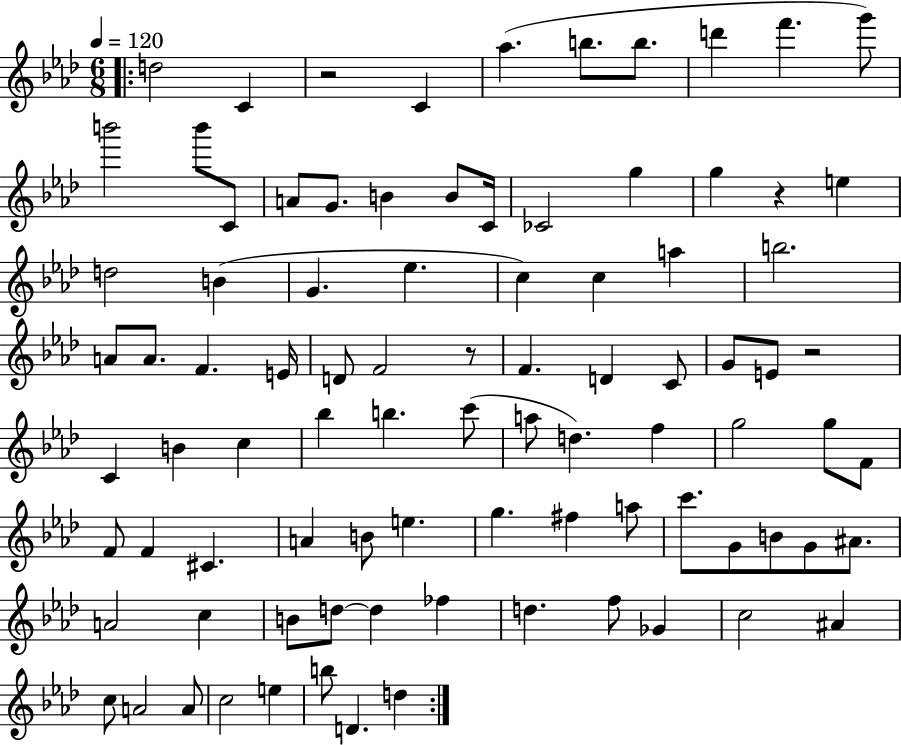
X:1
T:
M:6/8
L:1/8
Q:1/4=120
K:Ab
|: =d4 C2 | z4 C2 | (a3 =b3/2 =b3/2 | =d'2 f'3 g') |
=b'4 =b' C | =A G3/2 =B2 =B C/2 | _C4 g2 | g2 z2 =e2 |
=d4 (=B2 | G3 e3 | c2) c2 =a2 | =b6 |
=A =A3/2 F3 =E/2 | =D F4 z | F3 =D2 C | G =E z4 |
C2 =B2 c2 | b2 =b3 (c' | =a =d3) f2 | g4 g F |
F F2 ^C3 | =A2 =B =e3 | g3 ^f2 =a | c'3/2 G =B G ^A3/2 |
=A4 c2 | =B =d- =d2 _f2 | =d3 f _G2 | c4 ^A2 |
c =A4 =A | c4 =e2 | =b =D3 =d2 :|